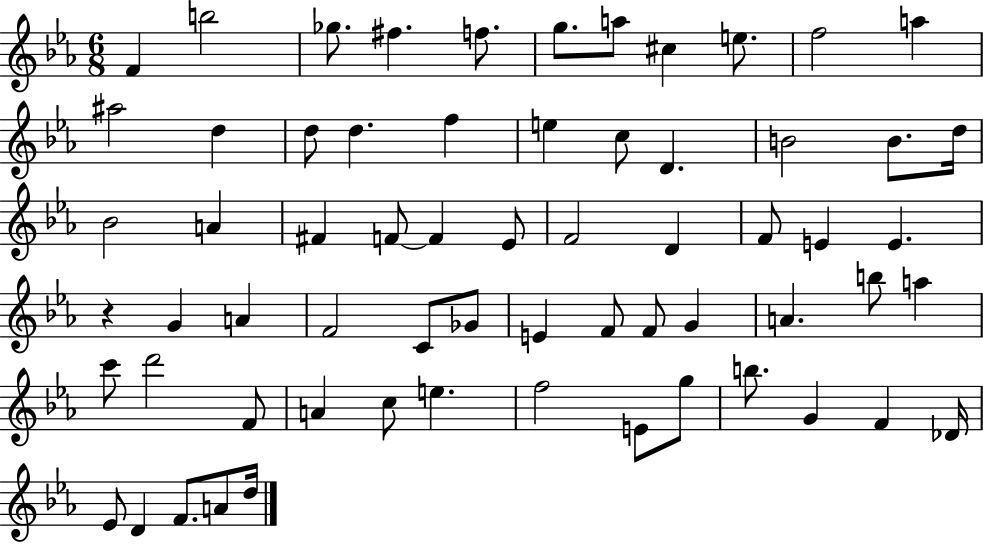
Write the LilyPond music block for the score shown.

{
  \clef treble
  \numericTimeSignature
  \time 6/8
  \key ees \major
  f'4 b''2 | ges''8. fis''4. f''8. | g''8. a''8 cis''4 e''8. | f''2 a''4 | \break ais''2 d''4 | d''8 d''4. f''4 | e''4 c''8 d'4. | b'2 b'8. d''16 | \break bes'2 a'4 | fis'4 f'8~ f'4 ees'8 | f'2 d'4 | f'8 e'4 e'4. | \break r4 g'4 a'4 | f'2 c'8 ges'8 | e'4 f'8 f'8 g'4 | a'4. b''8 a''4 | \break c'''8 d'''2 f'8 | a'4 c''8 e''4. | f''2 e'8 g''8 | b''8. g'4 f'4 des'16 | \break ees'8 d'4 f'8. a'8 d''16 | \bar "|."
}